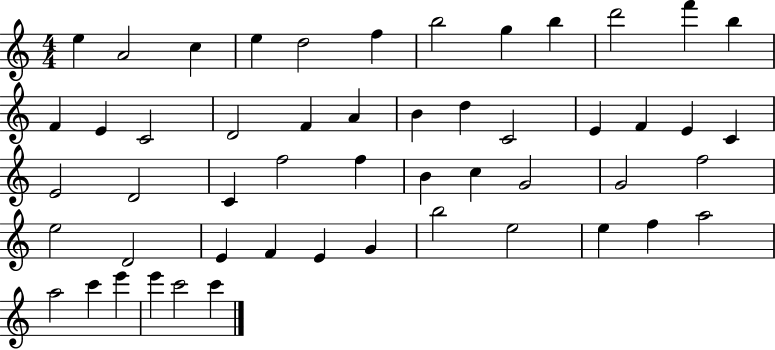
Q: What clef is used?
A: treble